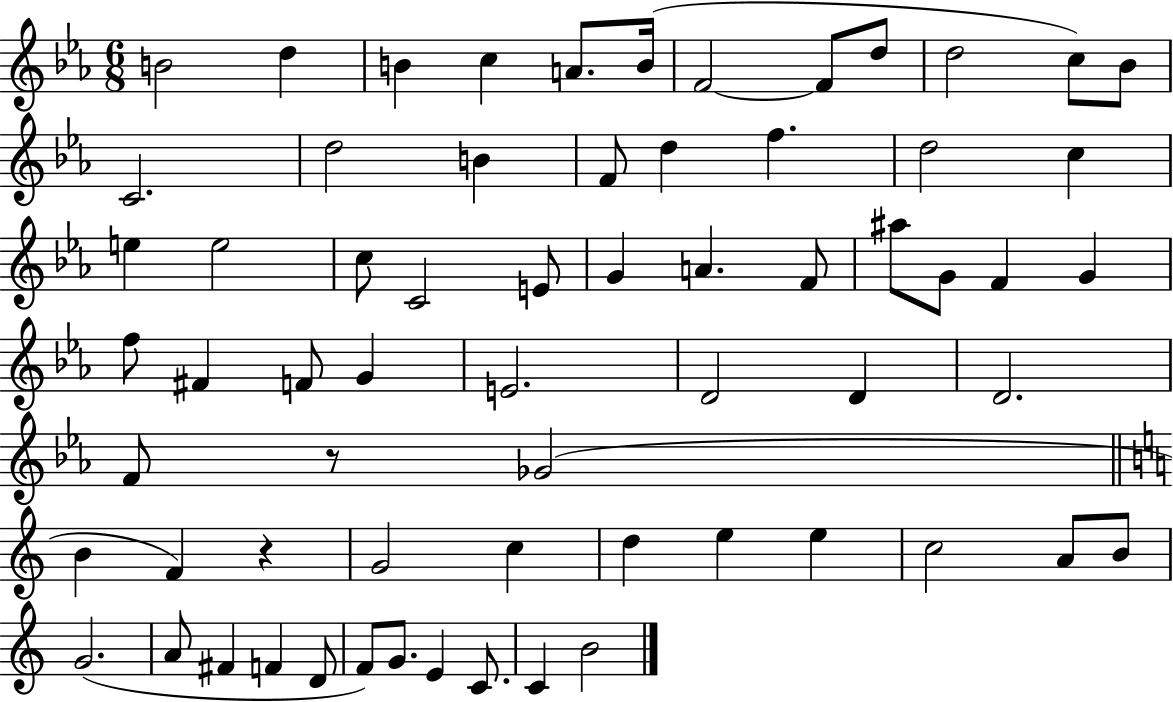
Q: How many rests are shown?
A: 2